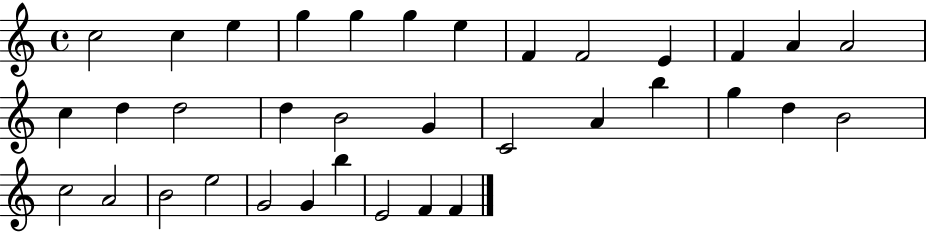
C5/h C5/q E5/q G5/q G5/q G5/q E5/q F4/q F4/h E4/q F4/q A4/q A4/h C5/q D5/q D5/h D5/q B4/h G4/q C4/h A4/q B5/q G5/q D5/q B4/h C5/h A4/h B4/h E5/h G4/h G4/q B5/q E4/h F4/q F4/q